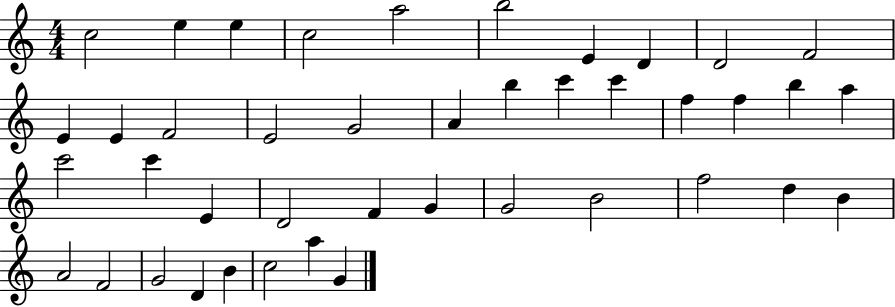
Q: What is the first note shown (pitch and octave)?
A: C5